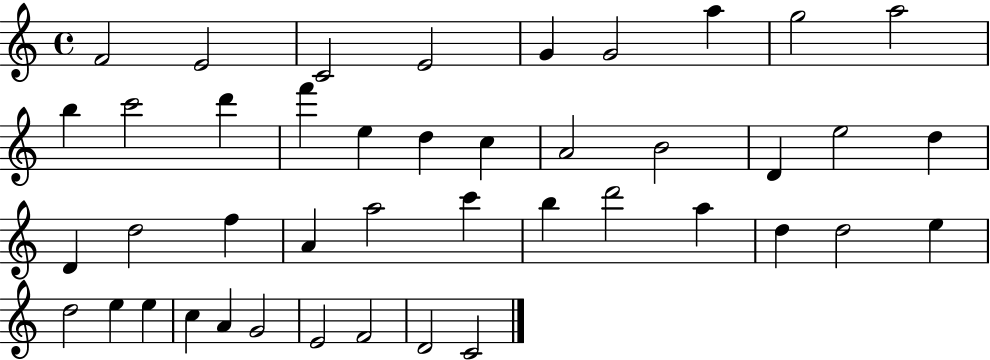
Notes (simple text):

F4/h E4/h C4/h E4/h G4/q G4/h A5/q G5/h A5/h B5/q C6/h D6/q F6/q E5/q D5/q C5/q A4/h B4/h D4/q E5/h D5/q D4/q D5/h F5/q A4/q A5/h C6/q B5/q D6/h A5/q D5/q D5/h E5/q D5/h E5/q E5/q C5/q A4/q G4/h E4/h F4/h D4/h C4/h